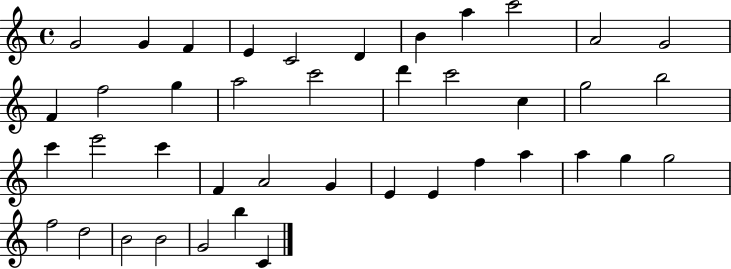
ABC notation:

X:1
T:
M:C
L:1/8
K:C
G4 G2 F2 | E2 C4 D2 | B2 a2 c'4 | A4 G4 |
F2 f4 g2 | a4 c'4 | d'2 c'4 c2 | g4 b4 |
c'2 e'4 c'2 | F2 A4 G2 | E2 E2 f2 a2 | a2 g2 g4 |
f4 d4 | B4 B4 | G4 b2 C2 |]